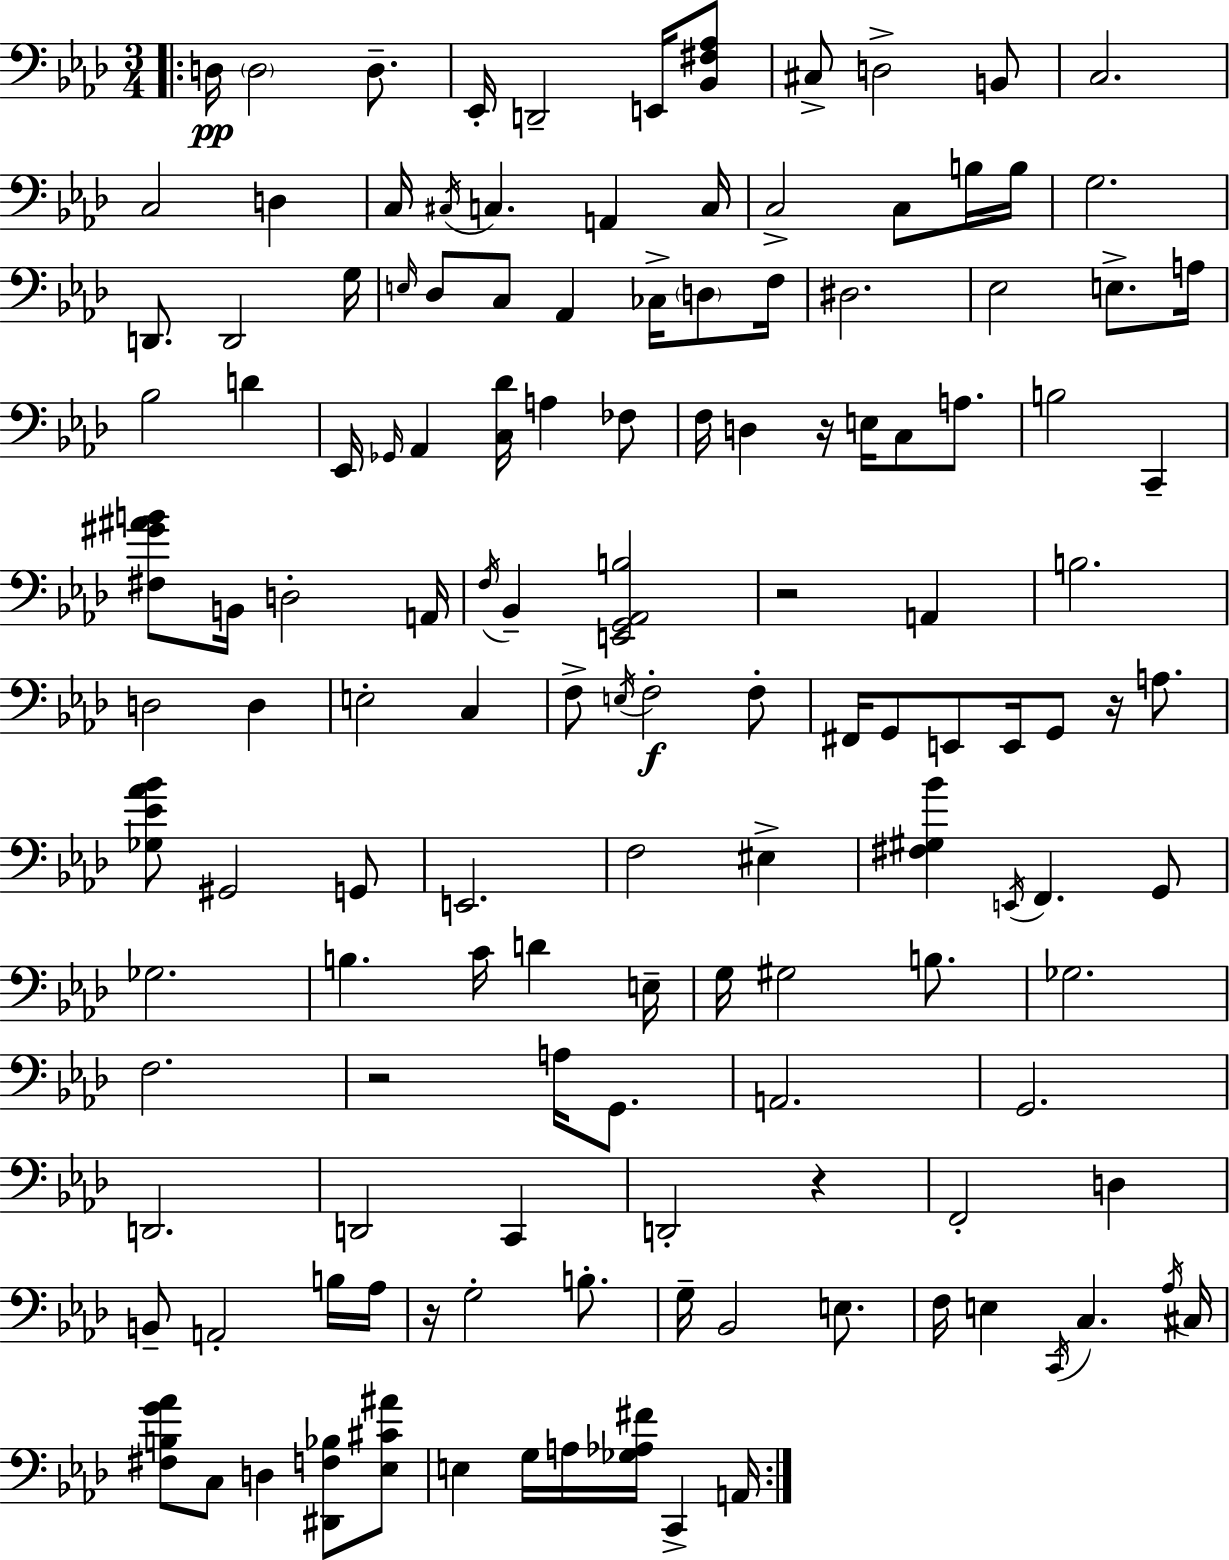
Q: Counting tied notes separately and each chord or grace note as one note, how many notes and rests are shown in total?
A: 137